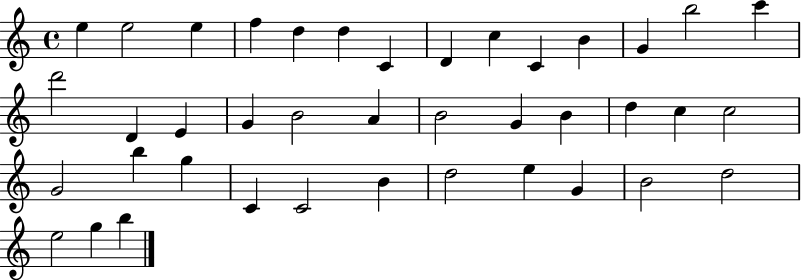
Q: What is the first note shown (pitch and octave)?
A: E5